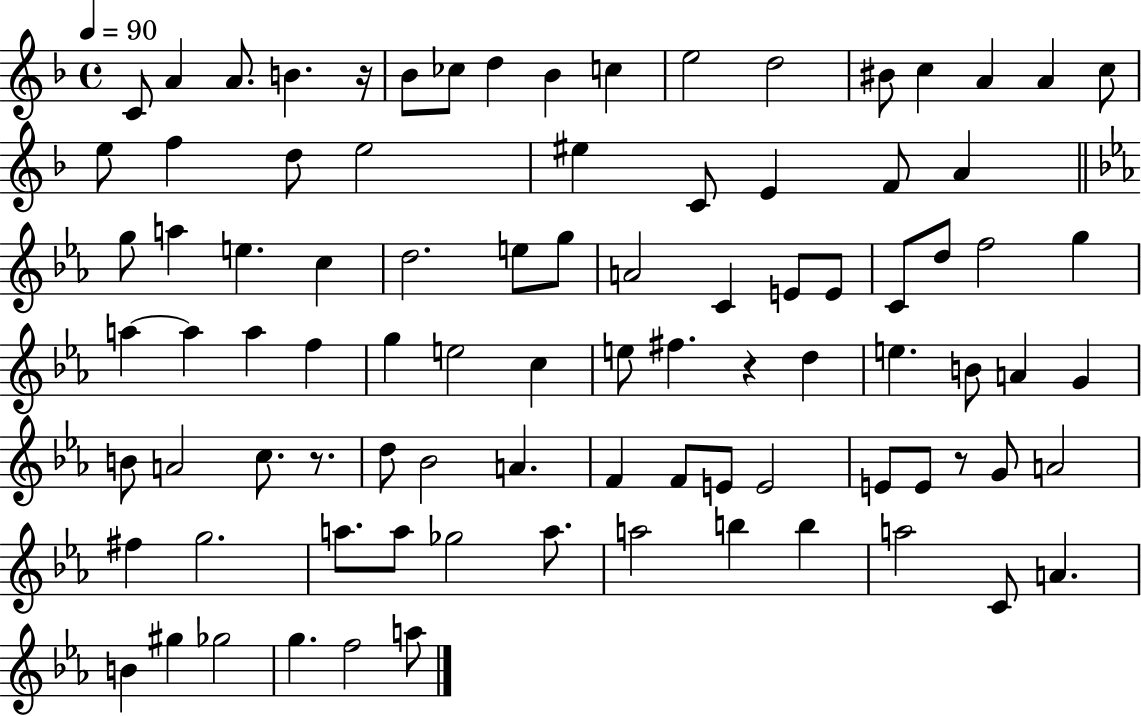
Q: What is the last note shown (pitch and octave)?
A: A5